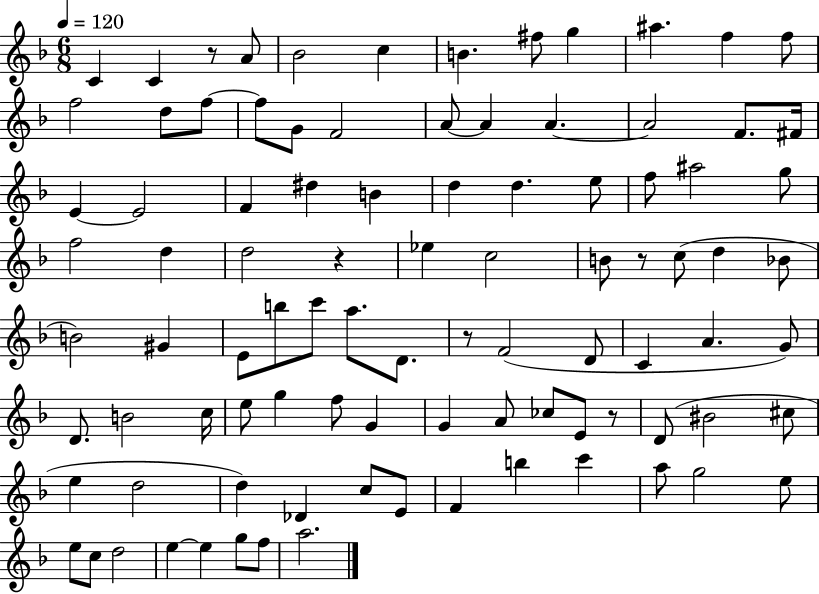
{
  \clef treble
  \numericTimeSignature
  \time 6/8
  \key f \major
  \tempo 4 = 120
  c'4 c'4 r8 a'8 | bes'2 c''4 | b'4. fis''8 g''4 | ais''4. f''4 f''8 | \break f''2 d''8 f''8~ | f''8 g'8 f'2 | a'8~ a'4 a'4.~ | a'2 f'8. fis'16 | \break e'4~ e'2 | f'4 dis''4 b'4 | d''4 d''4. e''8 | f''8 ais''2 g''8 | \break f''2 d''4 | d''2 r4 | ees''4 c''2 | b'8 r8 c''8( d''4 bes'8 | \break b'2) gis'4 | e'8 b''8 c'''8 a''8. d'8. | r8 f'2( d'8 | c'4 a'4. g'8) | \break d'8. b'2 c''16 | e''8 g''4 f''8 g'4 | g'4 a'8 ces''8 e'8 r8 | d'8( bis'2 cis''8 | \break e''4 d''2 | d''4) des'4 c''8 e'8 | f'4 b''4 c'''4 | a''8 g''2 e''8 | \break e''8 c''8 d''2 | e''4~ e''4 g''8 f''8 | a''2. | \bar "|."
}